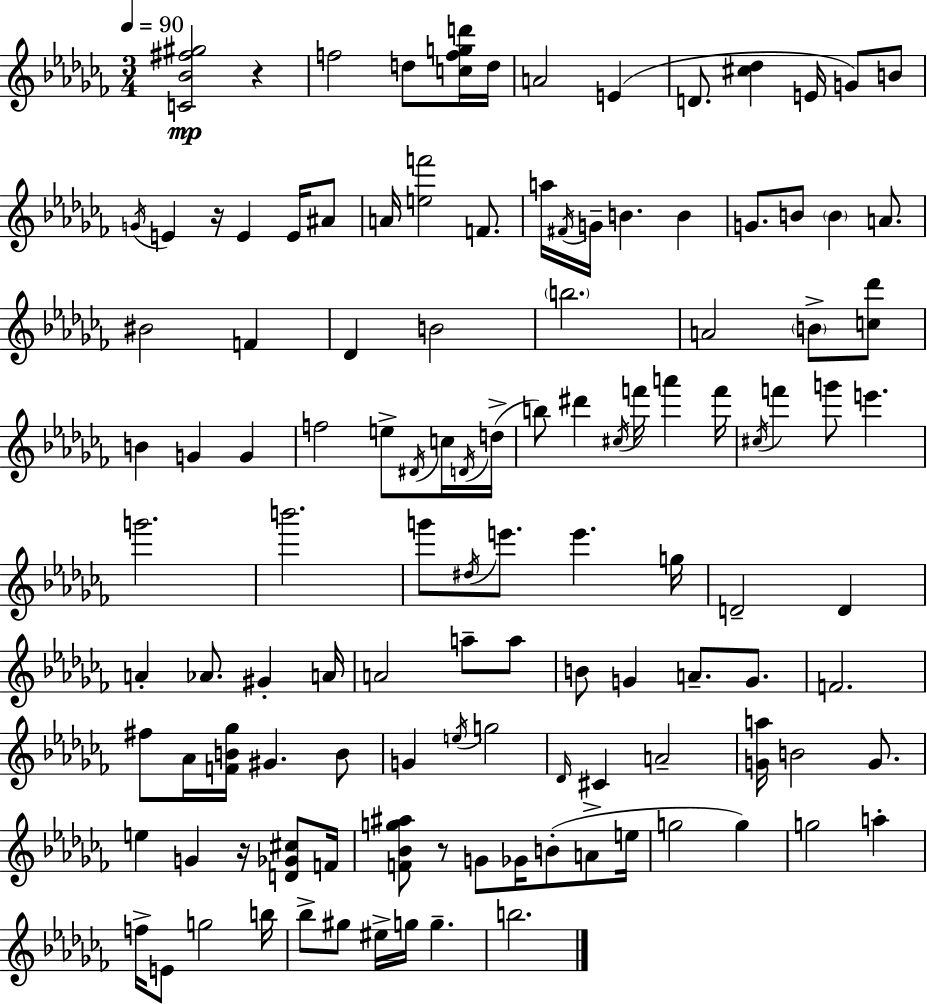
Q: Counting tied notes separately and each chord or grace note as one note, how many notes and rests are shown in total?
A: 119